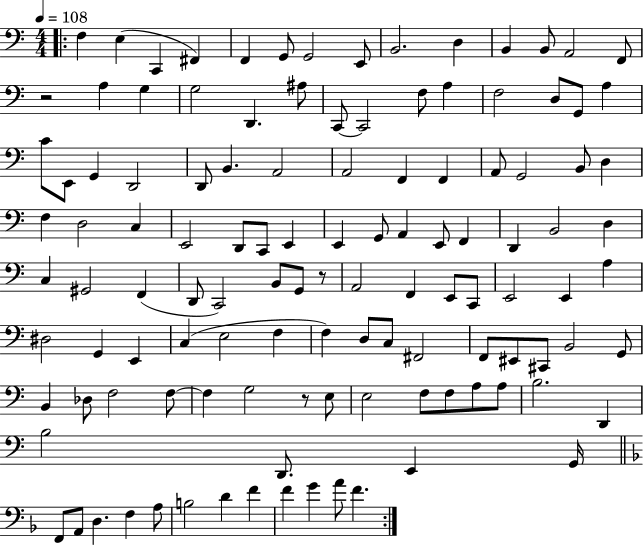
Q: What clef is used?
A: bass